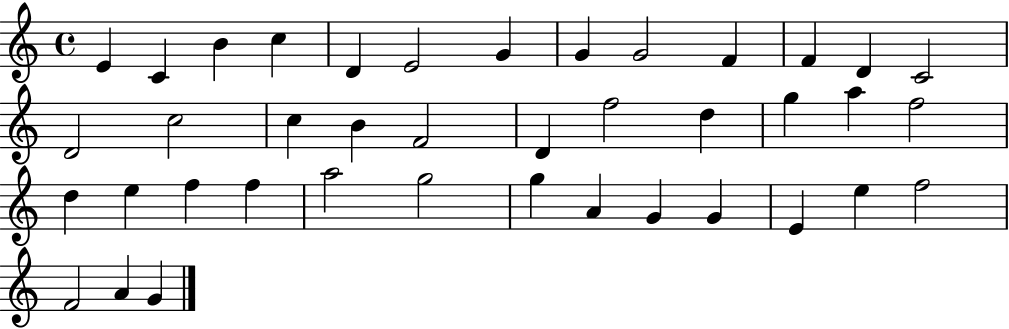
X:1
T:
M:C
L:1/8
K:C
E2 C2 B2 c2 | D2 E4 G2 | G2 G4 F2 | F2 D2 C4 |
D4 c4 | c2 B2 F4 | D2 f4 d2 | g2 a2 f4 |
d2 e2 f2 f2 | a4 g4 | g2 A2 G2 G2 | E2 e2 f4 |
F4 A2 G2 |]